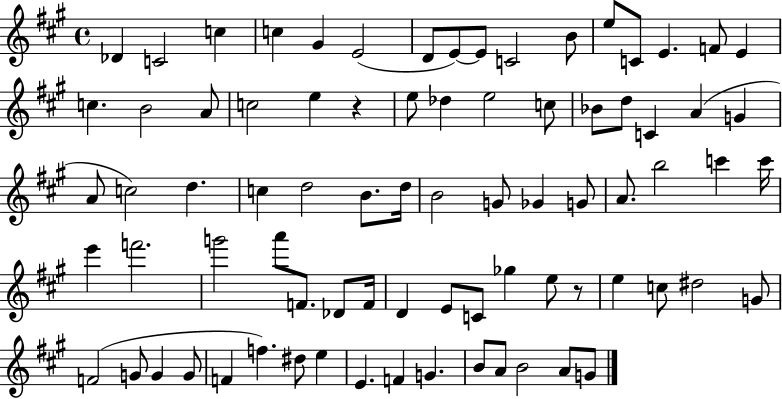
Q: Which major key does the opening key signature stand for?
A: A major